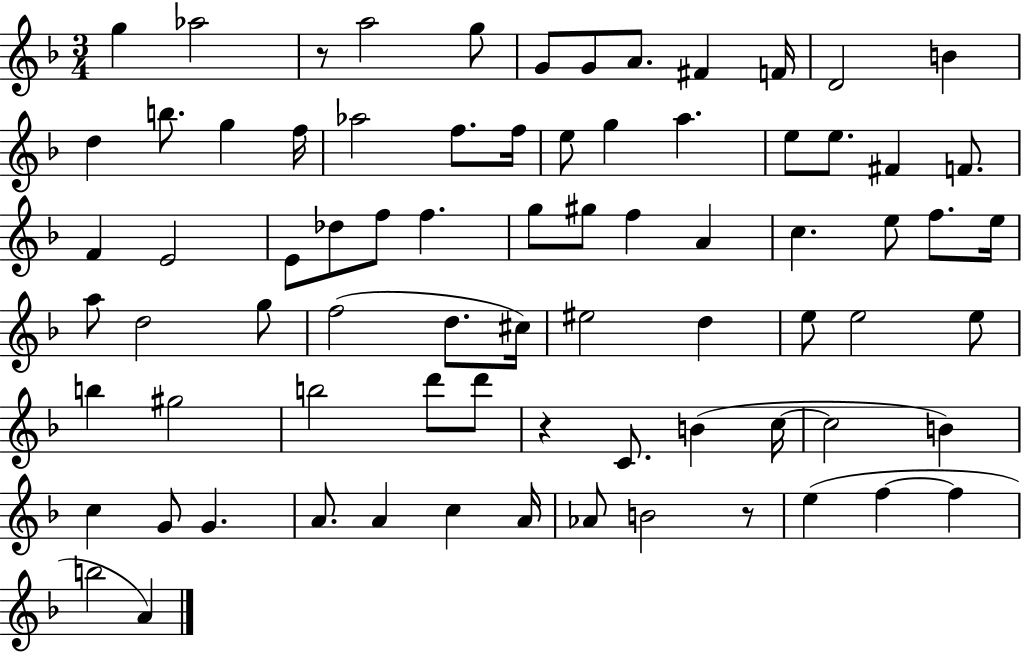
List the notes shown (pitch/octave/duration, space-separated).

G5/q Ab5/h R/e A5/h G5/e G4/e G4/e A4/e. F#4/q F4/s D4/h B4/q D5/q B5/e. G5/q F5/s Ab5/h F5/e. F5/s E5/e G5/q A5/q. E5/e E5/e. F#4/q F4/e. F4/q E4/h E4/e Db5/e F5/e F5/q. G5/e G#5/e F5/q A4/q C5/q. E5/e F5/e. E5/s A5/e D5/h G5/e F5/h D5/e. C#5/s E#5/h D5/q E5/e E5/h E5/e B5/q G#5/h B5/h D6/e D6/e R/q C4/e. B4/q C5/s C5/h B4/q C5/q G4/e G4/q. A4/e. A4/q C5/q A4/s Ab4/e B4/h R/e E5/q F5/q F5/q B5/h A4/q